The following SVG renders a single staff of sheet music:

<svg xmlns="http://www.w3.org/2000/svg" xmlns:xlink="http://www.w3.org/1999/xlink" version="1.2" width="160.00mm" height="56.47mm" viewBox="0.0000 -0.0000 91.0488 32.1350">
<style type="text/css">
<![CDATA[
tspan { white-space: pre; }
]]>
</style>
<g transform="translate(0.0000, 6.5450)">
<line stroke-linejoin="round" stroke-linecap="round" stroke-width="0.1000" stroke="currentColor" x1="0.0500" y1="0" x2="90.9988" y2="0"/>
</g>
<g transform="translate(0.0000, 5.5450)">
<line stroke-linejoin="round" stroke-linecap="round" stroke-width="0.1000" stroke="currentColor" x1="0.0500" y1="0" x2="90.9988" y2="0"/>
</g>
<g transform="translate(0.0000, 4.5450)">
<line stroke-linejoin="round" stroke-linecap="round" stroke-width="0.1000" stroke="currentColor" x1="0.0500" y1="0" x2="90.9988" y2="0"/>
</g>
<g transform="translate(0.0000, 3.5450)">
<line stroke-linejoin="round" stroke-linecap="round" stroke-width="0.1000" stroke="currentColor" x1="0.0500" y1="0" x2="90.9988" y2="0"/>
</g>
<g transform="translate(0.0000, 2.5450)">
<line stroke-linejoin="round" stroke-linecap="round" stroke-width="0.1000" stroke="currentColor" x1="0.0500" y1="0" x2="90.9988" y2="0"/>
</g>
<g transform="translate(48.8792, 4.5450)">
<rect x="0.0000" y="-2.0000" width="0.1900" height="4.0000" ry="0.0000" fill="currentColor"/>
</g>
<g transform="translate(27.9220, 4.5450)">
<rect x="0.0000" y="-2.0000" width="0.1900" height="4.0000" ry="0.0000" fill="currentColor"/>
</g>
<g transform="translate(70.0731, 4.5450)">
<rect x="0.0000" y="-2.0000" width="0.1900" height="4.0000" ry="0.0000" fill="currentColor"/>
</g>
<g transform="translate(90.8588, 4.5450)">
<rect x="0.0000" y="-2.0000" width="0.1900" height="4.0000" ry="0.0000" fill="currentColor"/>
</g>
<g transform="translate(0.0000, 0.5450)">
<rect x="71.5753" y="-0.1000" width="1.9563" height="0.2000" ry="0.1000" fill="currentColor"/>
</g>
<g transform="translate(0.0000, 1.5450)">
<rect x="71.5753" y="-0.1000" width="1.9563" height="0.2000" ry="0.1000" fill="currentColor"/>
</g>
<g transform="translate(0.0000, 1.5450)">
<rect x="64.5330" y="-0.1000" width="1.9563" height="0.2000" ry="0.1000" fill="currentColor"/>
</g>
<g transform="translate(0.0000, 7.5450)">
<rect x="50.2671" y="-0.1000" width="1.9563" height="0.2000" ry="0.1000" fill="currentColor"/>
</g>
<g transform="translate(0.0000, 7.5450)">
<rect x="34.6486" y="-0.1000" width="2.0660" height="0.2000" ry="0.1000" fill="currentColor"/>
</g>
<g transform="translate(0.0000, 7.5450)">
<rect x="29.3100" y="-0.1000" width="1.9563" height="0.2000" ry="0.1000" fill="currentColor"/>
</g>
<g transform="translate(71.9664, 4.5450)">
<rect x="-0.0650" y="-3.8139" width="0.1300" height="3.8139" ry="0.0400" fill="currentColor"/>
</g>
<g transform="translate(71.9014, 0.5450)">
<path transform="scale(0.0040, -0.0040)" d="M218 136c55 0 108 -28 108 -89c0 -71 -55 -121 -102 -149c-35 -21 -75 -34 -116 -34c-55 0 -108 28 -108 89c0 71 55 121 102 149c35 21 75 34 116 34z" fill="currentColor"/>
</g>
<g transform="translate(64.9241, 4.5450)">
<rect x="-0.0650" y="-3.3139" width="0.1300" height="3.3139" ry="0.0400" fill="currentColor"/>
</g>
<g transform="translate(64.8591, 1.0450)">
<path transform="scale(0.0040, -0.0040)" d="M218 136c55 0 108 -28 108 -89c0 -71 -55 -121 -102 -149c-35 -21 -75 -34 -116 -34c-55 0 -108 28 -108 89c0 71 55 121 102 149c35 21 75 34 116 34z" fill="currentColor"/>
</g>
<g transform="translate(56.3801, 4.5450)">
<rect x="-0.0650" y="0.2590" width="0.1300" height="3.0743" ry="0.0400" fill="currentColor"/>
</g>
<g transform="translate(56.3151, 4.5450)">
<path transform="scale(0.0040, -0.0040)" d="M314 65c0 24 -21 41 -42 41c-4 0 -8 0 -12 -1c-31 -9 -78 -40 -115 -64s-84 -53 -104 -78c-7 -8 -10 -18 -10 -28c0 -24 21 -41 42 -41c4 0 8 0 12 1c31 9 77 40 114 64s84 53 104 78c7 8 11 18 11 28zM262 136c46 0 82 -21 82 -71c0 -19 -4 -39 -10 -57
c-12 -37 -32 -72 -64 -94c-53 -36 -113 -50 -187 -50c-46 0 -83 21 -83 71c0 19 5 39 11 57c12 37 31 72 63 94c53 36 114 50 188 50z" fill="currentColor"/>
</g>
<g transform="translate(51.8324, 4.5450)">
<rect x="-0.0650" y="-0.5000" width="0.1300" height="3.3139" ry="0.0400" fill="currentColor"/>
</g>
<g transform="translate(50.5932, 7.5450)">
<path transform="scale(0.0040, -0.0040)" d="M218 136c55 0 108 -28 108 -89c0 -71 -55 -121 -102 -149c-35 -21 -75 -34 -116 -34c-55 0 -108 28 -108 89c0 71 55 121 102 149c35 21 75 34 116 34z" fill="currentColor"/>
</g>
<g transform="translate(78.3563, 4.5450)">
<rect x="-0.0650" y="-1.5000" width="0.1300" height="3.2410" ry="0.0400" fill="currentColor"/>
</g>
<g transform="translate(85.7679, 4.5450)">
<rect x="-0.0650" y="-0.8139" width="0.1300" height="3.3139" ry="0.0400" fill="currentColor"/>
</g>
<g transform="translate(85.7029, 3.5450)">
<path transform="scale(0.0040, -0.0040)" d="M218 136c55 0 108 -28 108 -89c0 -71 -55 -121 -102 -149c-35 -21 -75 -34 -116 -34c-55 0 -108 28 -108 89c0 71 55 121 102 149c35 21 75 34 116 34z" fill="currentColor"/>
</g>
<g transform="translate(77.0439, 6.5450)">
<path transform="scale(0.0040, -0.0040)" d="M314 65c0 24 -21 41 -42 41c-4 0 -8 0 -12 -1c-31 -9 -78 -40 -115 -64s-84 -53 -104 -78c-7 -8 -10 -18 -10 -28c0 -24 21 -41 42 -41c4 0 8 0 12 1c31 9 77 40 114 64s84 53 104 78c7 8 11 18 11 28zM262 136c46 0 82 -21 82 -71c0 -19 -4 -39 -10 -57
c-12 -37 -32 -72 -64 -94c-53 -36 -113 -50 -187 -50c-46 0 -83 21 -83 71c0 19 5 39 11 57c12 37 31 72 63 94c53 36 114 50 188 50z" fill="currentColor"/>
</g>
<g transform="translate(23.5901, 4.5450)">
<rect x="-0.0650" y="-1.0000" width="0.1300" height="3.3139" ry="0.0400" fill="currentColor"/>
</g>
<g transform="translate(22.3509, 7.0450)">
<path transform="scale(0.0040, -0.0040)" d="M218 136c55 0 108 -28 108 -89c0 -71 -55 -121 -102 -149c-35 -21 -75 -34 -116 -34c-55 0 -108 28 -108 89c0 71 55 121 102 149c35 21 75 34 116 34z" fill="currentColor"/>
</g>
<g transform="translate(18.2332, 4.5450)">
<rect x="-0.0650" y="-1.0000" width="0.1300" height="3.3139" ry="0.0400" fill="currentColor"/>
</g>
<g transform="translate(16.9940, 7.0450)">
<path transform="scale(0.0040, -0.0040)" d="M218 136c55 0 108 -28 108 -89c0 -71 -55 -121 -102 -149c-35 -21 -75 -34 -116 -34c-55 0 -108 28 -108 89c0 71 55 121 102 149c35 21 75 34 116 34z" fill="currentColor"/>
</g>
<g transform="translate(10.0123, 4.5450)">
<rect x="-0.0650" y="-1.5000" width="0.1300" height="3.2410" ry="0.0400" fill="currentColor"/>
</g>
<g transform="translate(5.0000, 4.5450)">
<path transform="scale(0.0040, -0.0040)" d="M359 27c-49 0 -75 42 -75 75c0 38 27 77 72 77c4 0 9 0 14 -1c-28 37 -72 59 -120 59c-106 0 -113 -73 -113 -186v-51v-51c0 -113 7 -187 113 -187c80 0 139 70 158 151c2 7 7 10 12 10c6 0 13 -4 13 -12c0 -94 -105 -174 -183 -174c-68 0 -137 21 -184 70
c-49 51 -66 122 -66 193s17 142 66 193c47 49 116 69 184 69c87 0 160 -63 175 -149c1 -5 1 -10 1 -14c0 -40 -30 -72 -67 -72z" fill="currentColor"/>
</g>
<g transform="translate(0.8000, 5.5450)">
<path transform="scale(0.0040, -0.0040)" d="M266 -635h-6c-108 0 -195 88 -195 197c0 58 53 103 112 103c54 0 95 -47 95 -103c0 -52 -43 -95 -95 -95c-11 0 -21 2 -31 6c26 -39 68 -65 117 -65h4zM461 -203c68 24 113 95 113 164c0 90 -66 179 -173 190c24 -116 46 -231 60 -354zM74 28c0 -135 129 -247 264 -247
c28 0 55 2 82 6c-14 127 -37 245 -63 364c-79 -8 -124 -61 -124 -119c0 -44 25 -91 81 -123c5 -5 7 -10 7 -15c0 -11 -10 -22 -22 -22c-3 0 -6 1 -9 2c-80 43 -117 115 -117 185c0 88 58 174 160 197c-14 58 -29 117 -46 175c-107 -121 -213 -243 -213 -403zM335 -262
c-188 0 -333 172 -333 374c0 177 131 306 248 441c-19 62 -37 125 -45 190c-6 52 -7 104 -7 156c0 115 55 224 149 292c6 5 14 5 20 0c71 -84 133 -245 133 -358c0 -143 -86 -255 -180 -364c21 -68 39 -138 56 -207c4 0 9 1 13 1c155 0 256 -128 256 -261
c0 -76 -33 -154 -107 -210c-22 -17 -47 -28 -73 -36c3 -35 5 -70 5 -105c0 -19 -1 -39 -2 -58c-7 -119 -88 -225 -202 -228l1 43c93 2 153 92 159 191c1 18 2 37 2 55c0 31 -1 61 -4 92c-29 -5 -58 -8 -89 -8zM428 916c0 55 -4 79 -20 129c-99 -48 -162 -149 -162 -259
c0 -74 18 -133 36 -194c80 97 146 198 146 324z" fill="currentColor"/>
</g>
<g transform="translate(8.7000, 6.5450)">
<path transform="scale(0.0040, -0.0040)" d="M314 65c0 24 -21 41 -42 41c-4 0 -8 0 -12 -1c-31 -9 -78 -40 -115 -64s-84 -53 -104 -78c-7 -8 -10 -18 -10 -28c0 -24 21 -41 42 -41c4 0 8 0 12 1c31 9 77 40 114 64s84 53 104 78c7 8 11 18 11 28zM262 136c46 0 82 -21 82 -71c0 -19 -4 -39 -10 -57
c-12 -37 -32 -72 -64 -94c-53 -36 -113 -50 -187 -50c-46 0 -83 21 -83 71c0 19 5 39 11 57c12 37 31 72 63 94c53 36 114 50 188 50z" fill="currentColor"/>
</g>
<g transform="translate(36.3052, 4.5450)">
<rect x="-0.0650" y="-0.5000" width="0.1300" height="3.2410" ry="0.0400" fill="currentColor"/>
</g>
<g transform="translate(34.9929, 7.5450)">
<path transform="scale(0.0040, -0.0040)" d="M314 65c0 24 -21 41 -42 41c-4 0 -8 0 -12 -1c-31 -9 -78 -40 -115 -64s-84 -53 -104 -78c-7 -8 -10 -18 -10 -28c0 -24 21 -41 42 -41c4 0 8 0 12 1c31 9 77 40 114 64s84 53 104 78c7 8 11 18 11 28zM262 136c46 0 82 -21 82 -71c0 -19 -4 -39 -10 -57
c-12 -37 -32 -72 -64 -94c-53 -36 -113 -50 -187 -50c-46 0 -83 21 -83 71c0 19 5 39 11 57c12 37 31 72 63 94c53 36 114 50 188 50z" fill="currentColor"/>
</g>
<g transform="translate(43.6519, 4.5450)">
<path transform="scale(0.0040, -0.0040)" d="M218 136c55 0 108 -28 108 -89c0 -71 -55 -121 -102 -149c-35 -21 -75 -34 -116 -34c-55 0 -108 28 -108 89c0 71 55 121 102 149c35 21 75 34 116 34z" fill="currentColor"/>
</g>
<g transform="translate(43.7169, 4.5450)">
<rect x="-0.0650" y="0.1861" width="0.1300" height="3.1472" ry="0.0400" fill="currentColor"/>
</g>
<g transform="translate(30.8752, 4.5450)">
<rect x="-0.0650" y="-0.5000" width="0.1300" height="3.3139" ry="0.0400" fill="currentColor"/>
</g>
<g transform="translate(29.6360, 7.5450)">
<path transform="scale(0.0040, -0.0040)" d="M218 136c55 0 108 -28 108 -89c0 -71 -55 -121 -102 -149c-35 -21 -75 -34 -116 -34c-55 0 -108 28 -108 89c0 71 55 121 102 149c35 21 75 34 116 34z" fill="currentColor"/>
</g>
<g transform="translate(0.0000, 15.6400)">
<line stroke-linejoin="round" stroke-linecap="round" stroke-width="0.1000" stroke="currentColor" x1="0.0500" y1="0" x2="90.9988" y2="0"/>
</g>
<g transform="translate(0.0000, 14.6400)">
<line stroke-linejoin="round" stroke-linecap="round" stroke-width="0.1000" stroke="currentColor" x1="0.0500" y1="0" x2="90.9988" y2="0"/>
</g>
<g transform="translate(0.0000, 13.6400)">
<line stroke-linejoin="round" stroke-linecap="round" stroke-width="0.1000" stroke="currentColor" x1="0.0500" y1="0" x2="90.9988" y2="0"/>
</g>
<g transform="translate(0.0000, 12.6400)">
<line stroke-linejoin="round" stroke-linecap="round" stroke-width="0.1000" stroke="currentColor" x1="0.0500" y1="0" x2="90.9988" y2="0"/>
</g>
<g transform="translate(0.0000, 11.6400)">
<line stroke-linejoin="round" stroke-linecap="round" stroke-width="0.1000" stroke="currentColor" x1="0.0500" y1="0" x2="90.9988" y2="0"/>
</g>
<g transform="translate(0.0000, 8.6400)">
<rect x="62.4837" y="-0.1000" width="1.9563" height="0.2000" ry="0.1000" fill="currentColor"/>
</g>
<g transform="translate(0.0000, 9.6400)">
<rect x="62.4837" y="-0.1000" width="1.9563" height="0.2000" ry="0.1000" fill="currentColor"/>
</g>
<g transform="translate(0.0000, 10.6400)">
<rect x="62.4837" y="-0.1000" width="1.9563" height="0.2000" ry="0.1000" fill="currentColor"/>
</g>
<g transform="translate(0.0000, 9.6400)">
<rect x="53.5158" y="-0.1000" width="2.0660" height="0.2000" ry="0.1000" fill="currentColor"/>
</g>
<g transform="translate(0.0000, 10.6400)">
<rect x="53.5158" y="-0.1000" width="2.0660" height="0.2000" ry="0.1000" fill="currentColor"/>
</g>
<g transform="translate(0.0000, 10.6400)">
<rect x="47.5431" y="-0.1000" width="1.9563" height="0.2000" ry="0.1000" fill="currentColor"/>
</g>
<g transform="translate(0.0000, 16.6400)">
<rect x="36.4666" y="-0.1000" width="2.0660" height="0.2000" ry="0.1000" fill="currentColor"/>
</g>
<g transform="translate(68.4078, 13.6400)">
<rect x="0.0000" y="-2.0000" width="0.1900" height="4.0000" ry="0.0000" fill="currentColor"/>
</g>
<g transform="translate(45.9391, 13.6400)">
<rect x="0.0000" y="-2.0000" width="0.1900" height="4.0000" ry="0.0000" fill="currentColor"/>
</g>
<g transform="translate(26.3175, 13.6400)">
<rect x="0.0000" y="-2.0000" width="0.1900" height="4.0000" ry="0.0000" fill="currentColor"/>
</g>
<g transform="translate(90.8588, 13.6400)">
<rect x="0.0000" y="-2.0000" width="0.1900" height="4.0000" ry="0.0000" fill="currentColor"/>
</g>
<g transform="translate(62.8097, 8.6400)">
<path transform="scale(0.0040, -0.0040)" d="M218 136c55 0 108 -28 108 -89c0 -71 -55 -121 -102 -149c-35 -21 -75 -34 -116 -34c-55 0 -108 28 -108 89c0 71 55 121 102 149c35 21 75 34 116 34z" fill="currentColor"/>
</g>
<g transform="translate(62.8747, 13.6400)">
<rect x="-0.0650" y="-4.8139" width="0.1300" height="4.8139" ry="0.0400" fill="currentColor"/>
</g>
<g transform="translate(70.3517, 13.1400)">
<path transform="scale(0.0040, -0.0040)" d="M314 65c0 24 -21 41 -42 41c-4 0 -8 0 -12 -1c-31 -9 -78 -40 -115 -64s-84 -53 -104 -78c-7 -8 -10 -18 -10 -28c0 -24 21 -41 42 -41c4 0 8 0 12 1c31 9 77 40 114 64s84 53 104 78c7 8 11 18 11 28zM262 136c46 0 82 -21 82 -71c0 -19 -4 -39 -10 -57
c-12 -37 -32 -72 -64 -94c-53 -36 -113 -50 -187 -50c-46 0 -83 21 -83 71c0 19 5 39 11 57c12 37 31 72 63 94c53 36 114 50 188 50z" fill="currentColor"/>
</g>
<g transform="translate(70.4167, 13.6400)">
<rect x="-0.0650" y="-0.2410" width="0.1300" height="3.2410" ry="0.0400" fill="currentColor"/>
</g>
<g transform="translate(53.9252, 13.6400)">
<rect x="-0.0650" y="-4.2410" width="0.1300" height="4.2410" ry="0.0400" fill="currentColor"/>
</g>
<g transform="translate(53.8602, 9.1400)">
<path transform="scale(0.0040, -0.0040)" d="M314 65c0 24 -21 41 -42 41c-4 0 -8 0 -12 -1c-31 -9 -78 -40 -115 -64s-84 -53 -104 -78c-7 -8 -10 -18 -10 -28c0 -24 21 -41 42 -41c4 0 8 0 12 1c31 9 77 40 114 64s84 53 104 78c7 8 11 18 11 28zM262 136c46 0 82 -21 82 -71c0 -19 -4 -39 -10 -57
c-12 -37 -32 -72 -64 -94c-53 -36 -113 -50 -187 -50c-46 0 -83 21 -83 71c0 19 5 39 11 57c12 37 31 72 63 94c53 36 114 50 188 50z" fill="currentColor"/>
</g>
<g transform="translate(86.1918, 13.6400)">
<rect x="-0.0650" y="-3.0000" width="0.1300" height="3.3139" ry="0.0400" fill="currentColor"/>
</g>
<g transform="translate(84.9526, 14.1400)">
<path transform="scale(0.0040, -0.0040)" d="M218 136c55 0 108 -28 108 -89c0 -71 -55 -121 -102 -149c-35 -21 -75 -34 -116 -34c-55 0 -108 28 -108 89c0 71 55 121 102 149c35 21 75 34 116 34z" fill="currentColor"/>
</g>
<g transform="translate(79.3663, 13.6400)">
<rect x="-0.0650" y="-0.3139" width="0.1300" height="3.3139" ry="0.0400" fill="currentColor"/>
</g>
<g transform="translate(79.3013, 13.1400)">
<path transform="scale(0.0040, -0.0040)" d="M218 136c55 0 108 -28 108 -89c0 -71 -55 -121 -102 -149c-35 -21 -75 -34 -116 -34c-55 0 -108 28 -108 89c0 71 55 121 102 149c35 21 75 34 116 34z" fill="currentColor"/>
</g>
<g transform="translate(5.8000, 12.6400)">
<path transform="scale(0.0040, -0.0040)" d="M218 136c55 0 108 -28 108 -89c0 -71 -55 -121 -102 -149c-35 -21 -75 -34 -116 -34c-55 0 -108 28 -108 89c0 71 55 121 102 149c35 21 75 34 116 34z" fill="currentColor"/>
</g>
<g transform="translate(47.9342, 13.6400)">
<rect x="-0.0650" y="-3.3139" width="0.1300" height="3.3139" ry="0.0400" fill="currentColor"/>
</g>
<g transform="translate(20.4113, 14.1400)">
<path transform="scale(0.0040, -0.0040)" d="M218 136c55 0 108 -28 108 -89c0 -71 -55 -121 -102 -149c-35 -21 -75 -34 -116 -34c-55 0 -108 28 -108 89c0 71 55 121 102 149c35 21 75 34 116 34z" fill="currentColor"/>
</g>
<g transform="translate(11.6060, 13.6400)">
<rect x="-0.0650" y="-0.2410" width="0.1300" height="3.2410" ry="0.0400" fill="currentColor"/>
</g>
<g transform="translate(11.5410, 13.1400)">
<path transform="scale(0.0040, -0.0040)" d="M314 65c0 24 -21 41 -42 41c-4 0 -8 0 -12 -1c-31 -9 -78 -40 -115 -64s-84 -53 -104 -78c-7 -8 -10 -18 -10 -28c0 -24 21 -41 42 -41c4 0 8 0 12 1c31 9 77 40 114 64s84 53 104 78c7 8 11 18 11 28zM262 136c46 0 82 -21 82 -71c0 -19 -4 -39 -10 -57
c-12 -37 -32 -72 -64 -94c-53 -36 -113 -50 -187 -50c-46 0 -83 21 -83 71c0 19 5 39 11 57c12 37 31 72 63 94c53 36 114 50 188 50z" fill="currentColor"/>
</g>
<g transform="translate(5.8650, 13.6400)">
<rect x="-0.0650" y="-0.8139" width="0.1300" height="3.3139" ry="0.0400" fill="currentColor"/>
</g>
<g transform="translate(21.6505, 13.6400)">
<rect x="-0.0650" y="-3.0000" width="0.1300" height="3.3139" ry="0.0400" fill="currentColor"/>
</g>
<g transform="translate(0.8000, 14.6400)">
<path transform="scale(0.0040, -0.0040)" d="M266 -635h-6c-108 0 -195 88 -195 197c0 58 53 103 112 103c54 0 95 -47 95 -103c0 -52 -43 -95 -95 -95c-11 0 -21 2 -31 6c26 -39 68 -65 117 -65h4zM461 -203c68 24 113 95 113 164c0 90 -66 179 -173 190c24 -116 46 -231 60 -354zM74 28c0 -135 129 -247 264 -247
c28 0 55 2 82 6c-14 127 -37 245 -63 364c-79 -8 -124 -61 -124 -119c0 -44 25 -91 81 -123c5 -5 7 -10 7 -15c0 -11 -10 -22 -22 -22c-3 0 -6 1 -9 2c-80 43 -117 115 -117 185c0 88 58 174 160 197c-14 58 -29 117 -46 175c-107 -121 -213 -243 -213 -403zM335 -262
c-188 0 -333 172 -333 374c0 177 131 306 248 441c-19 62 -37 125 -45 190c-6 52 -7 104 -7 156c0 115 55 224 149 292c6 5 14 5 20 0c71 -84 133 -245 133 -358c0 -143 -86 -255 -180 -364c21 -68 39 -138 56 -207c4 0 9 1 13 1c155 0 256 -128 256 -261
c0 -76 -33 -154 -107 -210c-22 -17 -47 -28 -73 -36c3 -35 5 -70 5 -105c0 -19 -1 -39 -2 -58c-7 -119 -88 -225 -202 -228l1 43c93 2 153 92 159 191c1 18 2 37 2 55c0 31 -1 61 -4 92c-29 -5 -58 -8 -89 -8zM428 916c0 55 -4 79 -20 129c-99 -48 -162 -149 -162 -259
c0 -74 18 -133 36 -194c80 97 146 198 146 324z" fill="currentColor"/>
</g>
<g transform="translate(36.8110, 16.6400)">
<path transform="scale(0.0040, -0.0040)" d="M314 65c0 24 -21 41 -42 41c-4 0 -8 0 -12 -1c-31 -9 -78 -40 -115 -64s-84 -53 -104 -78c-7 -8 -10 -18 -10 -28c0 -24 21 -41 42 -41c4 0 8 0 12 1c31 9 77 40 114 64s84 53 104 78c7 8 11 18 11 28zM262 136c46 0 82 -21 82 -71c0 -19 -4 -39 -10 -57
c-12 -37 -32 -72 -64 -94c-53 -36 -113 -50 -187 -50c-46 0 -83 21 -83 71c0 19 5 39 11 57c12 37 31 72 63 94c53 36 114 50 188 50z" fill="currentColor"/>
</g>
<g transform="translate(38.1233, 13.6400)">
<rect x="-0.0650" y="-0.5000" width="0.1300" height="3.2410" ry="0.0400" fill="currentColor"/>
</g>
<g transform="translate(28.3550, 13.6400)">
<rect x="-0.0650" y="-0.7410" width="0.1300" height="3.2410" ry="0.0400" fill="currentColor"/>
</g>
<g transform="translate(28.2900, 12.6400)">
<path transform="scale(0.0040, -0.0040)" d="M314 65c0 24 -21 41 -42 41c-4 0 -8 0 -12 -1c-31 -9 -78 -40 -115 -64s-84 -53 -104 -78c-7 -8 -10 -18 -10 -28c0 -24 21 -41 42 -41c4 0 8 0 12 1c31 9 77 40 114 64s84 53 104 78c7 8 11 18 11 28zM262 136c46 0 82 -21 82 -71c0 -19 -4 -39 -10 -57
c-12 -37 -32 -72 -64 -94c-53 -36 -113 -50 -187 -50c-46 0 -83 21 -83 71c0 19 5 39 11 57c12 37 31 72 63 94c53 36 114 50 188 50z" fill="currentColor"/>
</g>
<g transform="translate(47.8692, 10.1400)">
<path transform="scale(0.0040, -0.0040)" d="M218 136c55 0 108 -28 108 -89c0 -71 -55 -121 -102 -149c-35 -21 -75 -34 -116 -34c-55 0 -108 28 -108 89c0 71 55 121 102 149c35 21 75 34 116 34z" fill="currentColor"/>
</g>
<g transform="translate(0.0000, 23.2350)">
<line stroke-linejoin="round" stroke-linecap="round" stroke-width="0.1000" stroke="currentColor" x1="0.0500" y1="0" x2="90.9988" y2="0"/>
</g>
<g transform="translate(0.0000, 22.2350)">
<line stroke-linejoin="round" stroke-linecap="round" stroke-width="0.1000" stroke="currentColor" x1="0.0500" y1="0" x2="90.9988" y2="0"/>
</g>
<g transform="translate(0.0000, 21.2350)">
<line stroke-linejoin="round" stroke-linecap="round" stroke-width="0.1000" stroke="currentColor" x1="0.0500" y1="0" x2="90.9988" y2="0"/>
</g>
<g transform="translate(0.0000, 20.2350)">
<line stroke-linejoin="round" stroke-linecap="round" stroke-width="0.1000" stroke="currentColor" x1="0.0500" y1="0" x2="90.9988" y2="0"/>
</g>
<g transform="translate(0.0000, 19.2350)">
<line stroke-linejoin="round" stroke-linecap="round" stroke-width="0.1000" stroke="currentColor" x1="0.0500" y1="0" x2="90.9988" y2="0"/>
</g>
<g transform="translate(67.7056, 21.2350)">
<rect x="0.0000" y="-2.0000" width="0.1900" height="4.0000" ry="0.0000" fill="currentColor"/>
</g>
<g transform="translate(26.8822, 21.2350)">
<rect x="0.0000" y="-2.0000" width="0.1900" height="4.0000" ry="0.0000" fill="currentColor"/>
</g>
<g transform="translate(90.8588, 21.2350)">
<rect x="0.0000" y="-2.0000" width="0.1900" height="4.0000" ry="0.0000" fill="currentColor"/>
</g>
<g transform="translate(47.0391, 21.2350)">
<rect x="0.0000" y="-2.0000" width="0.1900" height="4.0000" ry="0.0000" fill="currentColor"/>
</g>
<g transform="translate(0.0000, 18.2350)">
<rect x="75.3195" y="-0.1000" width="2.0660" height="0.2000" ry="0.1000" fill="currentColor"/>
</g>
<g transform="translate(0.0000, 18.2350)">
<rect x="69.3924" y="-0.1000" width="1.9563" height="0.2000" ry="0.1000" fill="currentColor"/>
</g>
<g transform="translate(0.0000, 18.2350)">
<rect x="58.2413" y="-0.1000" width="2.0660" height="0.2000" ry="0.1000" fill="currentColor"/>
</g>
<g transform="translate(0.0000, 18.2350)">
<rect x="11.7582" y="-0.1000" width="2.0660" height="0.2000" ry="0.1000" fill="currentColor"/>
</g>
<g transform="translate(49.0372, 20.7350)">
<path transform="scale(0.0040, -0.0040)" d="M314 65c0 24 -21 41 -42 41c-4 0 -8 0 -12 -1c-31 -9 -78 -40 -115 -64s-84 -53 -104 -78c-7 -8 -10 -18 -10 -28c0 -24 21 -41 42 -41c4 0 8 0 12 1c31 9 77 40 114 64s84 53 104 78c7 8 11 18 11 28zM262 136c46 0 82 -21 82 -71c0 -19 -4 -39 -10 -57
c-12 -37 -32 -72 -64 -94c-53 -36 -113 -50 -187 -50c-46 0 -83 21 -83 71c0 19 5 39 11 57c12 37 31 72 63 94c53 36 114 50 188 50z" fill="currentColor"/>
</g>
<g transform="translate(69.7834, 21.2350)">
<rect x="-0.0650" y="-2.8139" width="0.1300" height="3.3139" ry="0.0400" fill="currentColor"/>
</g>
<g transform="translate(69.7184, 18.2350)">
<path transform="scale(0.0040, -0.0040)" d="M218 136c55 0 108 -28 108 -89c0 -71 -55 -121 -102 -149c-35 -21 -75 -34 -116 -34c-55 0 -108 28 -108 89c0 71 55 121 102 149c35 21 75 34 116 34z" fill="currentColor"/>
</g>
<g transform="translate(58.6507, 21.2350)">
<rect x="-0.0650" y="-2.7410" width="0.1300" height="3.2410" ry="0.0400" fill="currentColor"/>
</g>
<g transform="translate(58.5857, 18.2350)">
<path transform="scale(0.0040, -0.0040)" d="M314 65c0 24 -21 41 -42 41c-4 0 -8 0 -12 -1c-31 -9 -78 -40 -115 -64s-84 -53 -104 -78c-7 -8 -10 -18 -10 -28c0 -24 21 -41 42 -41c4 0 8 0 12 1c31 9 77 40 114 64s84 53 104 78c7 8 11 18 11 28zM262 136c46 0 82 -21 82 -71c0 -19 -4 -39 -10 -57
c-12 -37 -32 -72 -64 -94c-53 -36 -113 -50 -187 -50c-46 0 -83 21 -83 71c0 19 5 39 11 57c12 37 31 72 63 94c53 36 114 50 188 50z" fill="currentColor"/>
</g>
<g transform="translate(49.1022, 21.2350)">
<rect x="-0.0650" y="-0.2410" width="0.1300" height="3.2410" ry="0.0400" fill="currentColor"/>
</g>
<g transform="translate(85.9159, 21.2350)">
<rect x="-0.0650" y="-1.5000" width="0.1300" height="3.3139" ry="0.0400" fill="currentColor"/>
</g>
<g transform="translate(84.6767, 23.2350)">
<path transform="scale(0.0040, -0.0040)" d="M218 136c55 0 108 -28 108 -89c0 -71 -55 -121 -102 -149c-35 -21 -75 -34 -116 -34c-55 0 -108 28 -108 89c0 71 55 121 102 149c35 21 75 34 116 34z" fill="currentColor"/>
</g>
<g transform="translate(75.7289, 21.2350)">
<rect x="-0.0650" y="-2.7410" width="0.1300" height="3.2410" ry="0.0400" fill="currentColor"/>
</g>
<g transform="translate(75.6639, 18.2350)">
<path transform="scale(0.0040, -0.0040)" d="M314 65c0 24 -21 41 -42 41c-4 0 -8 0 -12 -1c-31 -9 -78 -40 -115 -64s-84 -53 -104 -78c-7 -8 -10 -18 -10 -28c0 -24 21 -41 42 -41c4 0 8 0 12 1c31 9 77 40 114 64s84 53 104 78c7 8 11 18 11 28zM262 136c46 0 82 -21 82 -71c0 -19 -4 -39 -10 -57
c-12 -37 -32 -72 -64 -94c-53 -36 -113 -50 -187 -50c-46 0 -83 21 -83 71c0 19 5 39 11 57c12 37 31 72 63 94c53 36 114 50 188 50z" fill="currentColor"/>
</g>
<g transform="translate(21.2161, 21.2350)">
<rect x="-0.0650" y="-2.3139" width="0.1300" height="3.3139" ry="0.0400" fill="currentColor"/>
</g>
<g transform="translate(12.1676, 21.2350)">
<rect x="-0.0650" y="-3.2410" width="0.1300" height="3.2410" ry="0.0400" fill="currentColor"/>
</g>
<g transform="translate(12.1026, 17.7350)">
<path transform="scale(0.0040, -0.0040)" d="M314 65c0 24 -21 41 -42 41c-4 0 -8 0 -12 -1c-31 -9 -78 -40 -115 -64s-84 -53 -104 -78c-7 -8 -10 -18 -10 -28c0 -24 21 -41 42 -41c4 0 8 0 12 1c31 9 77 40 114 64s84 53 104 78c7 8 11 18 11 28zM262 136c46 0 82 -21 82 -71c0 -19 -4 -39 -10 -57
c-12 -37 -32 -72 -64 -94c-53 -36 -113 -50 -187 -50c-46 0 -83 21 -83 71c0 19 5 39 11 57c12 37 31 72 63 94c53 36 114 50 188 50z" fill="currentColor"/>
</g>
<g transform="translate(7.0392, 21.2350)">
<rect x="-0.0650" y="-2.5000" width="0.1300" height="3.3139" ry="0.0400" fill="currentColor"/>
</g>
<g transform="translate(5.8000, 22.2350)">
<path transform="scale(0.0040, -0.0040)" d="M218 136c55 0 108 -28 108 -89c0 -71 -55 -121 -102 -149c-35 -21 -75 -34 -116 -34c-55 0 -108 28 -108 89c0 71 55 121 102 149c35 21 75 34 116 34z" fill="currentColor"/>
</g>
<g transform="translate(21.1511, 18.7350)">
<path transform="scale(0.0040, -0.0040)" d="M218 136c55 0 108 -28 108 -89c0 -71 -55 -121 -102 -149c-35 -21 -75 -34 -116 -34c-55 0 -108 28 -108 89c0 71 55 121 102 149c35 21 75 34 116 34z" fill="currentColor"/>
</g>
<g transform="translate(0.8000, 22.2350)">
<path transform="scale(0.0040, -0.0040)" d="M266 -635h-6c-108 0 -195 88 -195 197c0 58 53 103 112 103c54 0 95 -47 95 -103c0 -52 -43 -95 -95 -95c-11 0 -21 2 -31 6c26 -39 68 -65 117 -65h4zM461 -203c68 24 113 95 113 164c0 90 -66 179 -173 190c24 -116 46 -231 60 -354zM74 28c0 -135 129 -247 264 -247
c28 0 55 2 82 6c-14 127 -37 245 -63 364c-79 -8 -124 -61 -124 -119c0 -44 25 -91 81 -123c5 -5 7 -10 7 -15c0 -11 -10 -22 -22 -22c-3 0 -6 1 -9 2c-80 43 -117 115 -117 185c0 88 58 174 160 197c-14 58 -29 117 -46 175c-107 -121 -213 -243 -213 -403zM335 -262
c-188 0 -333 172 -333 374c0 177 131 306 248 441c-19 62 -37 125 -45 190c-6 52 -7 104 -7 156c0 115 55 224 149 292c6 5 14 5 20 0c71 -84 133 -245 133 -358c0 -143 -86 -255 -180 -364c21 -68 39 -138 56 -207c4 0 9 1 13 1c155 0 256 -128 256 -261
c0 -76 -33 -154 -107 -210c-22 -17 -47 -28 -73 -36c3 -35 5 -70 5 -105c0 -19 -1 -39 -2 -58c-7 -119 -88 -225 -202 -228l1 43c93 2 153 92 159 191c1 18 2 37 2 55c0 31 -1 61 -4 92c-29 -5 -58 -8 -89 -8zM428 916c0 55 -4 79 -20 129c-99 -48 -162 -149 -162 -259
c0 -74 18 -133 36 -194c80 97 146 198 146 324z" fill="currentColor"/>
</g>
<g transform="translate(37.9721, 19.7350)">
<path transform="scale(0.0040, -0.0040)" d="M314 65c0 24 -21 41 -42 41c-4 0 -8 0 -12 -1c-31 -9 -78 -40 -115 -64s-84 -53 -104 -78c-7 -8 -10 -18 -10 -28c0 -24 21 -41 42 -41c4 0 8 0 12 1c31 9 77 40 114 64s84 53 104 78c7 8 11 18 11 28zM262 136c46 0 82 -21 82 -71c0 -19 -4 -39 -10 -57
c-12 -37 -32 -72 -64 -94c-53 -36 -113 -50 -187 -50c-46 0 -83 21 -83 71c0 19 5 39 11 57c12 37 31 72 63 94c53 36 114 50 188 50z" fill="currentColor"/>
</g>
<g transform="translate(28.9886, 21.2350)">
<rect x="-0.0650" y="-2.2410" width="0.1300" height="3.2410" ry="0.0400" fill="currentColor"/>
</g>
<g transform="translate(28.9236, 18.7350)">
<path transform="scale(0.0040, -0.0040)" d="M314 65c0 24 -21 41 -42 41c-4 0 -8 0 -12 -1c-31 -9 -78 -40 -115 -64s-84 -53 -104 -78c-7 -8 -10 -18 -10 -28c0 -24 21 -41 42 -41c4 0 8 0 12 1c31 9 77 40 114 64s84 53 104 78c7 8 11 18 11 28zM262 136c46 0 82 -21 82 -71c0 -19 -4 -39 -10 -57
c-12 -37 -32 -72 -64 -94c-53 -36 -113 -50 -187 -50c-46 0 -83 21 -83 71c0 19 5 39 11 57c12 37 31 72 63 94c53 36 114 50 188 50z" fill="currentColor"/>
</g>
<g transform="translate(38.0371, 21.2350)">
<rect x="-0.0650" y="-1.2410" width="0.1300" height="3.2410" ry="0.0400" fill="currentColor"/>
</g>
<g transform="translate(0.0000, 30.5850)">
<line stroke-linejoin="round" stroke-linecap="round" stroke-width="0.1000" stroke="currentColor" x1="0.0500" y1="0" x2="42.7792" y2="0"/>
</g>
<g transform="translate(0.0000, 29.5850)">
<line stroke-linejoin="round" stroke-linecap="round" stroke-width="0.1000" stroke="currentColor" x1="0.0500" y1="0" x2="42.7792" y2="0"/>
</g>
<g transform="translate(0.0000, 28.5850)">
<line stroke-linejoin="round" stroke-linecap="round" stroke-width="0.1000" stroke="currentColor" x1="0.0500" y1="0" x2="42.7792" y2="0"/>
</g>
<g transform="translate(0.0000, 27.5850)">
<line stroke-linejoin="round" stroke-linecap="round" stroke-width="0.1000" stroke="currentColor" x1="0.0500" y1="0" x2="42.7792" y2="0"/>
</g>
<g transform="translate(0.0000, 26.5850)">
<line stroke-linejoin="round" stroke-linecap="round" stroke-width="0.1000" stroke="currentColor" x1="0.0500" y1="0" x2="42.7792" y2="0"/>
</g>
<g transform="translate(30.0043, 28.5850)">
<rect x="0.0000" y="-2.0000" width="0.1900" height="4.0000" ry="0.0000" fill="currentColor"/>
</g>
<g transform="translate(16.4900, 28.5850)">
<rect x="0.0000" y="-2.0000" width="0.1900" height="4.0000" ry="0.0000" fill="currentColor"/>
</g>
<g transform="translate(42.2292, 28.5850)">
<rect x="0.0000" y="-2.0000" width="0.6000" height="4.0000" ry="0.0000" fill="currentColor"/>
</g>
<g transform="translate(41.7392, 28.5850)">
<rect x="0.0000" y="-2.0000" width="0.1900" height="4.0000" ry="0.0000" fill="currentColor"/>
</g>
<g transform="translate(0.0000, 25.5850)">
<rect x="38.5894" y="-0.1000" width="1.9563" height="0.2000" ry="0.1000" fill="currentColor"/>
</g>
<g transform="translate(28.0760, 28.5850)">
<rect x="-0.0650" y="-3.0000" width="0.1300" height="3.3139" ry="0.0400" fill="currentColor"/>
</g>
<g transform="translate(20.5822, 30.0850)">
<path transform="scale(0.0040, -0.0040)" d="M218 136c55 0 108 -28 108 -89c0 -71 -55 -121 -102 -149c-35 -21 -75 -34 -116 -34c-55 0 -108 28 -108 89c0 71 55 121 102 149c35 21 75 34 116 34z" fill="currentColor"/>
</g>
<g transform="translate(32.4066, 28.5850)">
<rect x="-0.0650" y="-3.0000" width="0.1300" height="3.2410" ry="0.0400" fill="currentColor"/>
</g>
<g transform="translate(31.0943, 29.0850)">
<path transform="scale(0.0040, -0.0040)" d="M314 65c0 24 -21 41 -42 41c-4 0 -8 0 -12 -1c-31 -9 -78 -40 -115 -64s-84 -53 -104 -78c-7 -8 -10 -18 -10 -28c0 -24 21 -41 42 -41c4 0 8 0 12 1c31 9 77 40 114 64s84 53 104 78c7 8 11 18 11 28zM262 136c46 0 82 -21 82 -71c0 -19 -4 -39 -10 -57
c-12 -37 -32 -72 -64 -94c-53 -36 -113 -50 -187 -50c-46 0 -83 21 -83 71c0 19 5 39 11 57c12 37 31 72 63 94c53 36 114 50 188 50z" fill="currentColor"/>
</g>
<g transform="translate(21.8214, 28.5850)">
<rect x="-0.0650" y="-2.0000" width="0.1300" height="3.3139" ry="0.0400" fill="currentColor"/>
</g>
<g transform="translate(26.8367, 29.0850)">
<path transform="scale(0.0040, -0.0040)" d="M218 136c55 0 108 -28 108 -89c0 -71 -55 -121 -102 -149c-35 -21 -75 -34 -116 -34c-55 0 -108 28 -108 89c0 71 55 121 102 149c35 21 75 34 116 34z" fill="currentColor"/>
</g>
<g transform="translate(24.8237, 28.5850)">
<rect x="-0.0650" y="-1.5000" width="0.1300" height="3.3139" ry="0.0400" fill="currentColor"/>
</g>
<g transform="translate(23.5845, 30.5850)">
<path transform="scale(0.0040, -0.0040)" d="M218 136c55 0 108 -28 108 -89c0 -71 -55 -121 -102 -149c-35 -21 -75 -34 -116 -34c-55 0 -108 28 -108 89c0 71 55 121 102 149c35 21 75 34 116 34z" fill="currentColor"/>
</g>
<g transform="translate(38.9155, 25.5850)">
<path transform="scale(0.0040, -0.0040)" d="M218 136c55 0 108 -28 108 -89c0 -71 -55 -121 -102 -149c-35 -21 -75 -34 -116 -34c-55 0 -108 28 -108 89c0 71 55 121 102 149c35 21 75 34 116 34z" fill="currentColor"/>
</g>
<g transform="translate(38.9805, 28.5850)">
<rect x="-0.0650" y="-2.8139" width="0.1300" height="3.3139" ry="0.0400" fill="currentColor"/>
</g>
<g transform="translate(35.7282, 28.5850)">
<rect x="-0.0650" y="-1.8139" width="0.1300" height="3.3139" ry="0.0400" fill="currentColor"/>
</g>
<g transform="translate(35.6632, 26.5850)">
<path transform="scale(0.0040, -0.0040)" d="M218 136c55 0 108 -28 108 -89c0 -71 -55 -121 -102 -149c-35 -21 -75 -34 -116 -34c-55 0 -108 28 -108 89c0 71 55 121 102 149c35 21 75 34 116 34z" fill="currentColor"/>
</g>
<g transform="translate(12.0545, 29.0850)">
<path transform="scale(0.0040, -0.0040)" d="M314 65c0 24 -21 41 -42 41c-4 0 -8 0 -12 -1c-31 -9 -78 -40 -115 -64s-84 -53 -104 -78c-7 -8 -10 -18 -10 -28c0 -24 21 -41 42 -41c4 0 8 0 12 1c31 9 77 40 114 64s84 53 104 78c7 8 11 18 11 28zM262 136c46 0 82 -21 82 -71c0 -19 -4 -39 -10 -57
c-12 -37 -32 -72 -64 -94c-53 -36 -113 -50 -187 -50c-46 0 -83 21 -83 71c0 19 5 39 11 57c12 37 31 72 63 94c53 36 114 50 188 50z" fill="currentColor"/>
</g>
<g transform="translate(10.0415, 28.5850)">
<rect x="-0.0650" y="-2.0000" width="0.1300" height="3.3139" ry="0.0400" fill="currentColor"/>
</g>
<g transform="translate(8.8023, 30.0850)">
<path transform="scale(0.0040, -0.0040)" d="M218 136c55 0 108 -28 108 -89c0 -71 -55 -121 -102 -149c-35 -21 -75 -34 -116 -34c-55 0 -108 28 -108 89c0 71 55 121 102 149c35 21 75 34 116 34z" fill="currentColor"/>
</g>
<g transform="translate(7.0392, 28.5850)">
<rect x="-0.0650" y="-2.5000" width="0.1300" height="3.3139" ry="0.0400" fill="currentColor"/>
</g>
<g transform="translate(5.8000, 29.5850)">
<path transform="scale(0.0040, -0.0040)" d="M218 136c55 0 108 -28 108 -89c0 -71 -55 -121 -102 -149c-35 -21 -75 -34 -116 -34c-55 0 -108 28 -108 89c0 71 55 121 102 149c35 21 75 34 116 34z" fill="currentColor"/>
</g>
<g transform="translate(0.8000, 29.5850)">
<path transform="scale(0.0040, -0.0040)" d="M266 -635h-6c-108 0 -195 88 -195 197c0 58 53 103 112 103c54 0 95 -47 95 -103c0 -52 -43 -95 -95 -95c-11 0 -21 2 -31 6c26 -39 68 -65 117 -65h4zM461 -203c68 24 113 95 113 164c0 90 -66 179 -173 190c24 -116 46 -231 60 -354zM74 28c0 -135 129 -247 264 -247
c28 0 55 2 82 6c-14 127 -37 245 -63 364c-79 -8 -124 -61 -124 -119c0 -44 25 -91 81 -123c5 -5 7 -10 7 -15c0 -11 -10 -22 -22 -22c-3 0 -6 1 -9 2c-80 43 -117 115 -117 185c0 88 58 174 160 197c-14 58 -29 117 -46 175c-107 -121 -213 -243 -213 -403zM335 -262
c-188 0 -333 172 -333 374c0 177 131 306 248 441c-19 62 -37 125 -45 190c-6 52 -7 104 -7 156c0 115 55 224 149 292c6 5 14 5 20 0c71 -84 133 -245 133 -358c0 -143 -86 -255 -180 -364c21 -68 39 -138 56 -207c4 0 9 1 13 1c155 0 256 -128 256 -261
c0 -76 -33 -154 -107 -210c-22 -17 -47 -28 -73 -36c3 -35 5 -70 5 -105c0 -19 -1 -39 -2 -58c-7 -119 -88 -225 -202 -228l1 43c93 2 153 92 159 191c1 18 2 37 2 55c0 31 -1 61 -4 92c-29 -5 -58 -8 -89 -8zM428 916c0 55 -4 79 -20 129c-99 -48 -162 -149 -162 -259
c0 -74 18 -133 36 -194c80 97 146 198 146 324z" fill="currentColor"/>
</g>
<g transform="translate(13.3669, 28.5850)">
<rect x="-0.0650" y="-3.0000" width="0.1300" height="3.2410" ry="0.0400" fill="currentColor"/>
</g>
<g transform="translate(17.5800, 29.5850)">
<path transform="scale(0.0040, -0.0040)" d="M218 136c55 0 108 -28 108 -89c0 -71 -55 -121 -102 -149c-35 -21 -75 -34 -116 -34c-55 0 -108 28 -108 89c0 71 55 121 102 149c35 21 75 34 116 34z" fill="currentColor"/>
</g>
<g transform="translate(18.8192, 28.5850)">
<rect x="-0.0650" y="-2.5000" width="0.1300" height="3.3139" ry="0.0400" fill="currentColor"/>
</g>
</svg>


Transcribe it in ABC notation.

X:1
T:
M:C
L:1/8
K:C
E4 D2 D2 | C2 C4 B2 | C2 B4 b2 | c'2 E4 d2 |
d2 c4 A2 | d4 C4 | b2 d'4 e'2 | c4 c2 A2 |
G2 b4 g2 | g4 e4 | c4 a4 | a2 a4 E2 |
G2 F2 A4 | G2 F2 E2 A2 | A4 f2 a2 |]